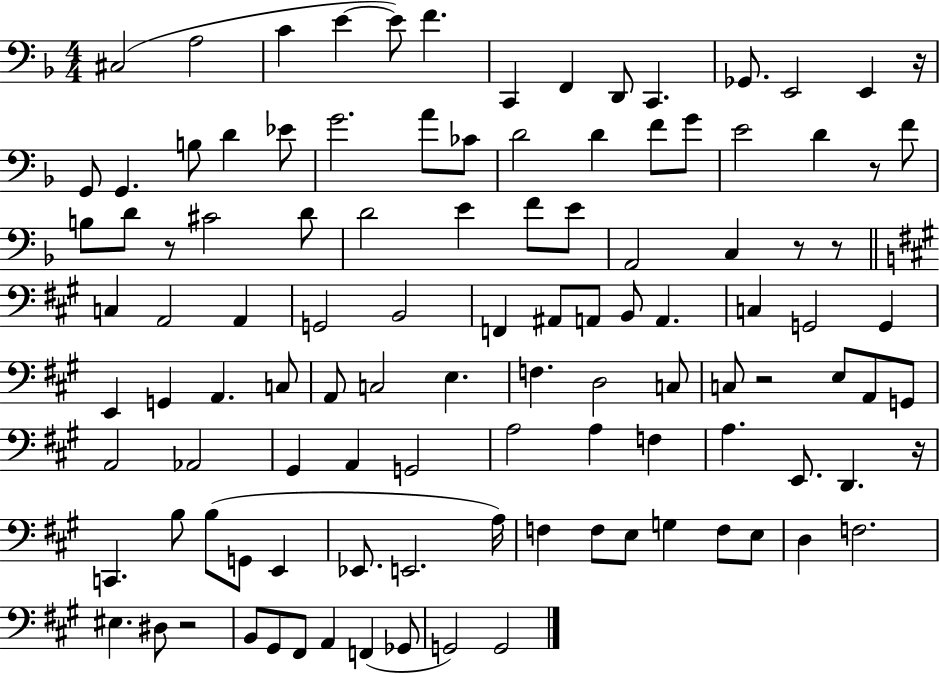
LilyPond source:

{
  \clef bass
  \numericTimeSignature
  \time 4/4
  \key f \major
  cis2( a2 | c'4 e'4~ e'8) f'4. | c,4 f,4 d,8 c,4. | ges,8. e,2 e,4 r16 | \break g,8 g,4. b8 d'4 ees'8 | g'2. a'8 ces'8 | d'2 d'4 f'8 g'8 | e'2 d'4 r8 f'8 | \break b8 d'8 r8 cis'2 d'8 | d'2 e'4 f'8 e'8 | a,2 c4 r8 r8 | \bar "||" \break \key a \major c4 a,2 a,4 | g,2 b,2 | f,4 ais,8 a,8 b,8 a,4. | c4 g,2 g,4 | \break e,4 g,4 a,4. c8 | a,8 c2 e4. | f4. d2 c8 | c8 r2 e8 a,8 g,8 | \break a,2 aes,2 | gis,4 a,4 g,2 | a2 a4 f4 | a4. e,8. d,4. r16 | \break c,4. b8 b8( g,8 e,4 | ees,8. e,2. a16) | f4 f8 e8 g4 f8 e8 | d4 f2. | \break eis4. dis8 r2 | b,8 gis,8 fis,8 a,4 f,4( ges,8 | g,2) g,2 | \bar "|."
}